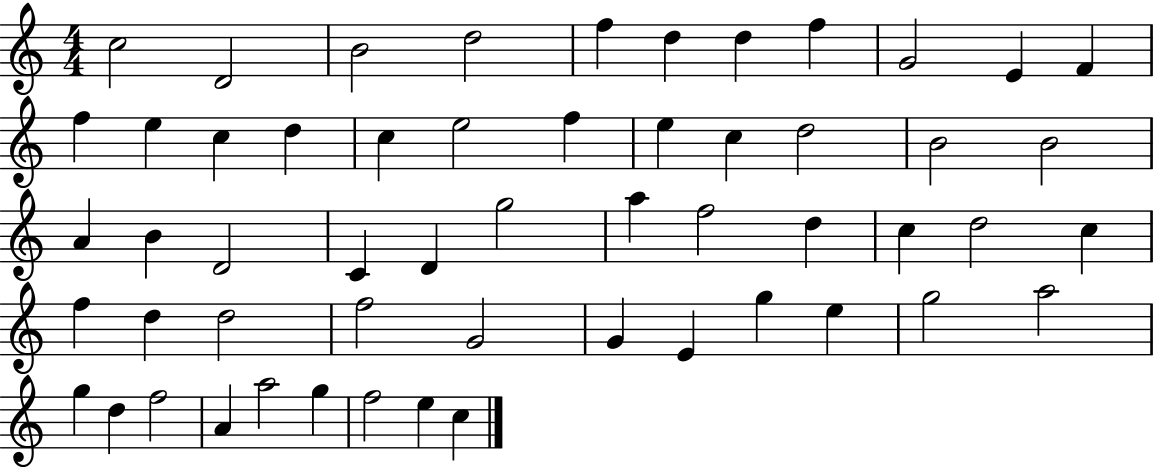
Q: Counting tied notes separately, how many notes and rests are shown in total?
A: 55